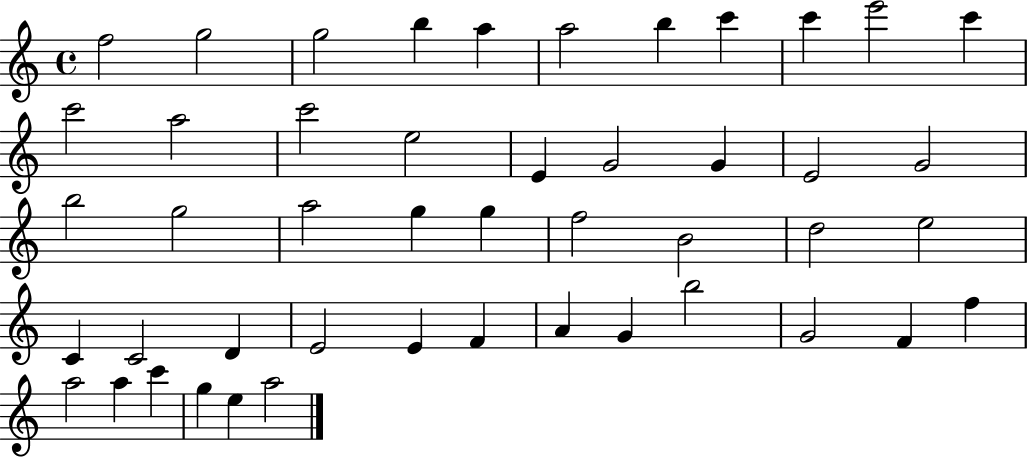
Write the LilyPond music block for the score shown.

{
  \clef treble
  \time 4/4
  \defaultTimeSignature
  \key c \major
  f''2 g''2 | g''2 b''4 a''4 | a''2 b''4 c'''4 | c'''4 e'''2 c'''4 | \break c'''2 a''2 | c'''2 e''2 | e'4 g'2 g'4 | e'2 g'2 | \break b''2 g''2 | a''2 g''4 g''4 | f''2 b'2 | d''2 e''2 | \break c'4 c'2 d'4 | e'2 e'4 f'4 | a'4 g'4 b''2 | g'2 f'4 f''4 | \break a''2 a''4 c'''4 | g''4 e''4 a''2 | \bar "|."
}